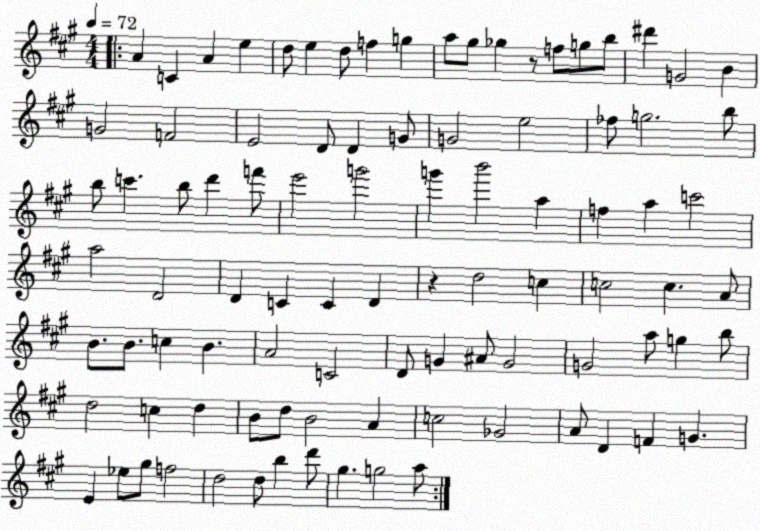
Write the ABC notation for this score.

X:1
T:
M:4/4
L:1/8
Q:1/4=72
K:A
|: A2 =C2 A2 e2 | d e2 d =f2 =g2 | a g _g2 z =f =g b | ^d'2 =G4 B2 |
=G4 =F4 | E4 D D2 =G | =G4 e4 | _f =g6 b |
b =c'3 b d'2 =f' | e'4 =g'4 | =g'2 b'4 a2 | =f2 a2 =c'4 |
a4 D4 | D2 =C2 =C2 D2 | z2 d4 =c2 | =c4 =c3 A |
B3/2 B3/2 =c2 B3 | A4 =C4 | D =G2 ^A =G4 | =G4 a =g2 b |
d4 =c2 d2 | B d B4 A2 | =c4 _G4 | A D2 =F2 =G3 |
E2 _e g =f4 | d4 d b2 d' | g3 =g4 a :|